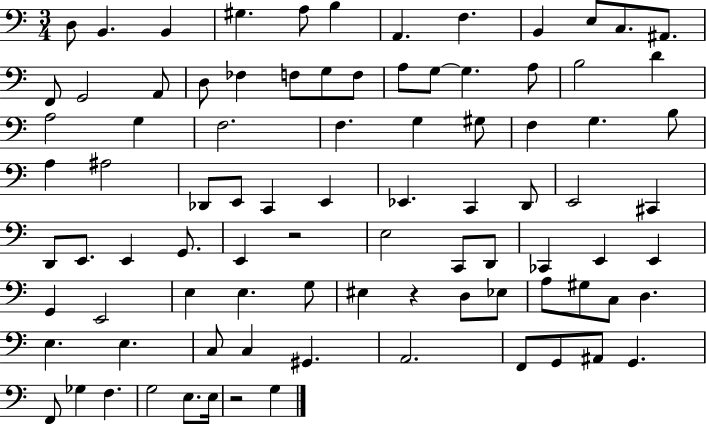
D3/e B2/q. B2/q G#3/q. A3/e B3/q A2/q. F3/q. B2/q E3/e C3/e. A#2/e. F2/e G2/h A2/e D3/e Fb3/q F3/e G3/e F3/e A3/e G3/e G3/q. A3/e B3/h D4/q A3/h G3/q F3/h. F3/q. G3/q G#3/e F3/q G3/q. B3/e A3/q A#3/h Db2/e E2/e C2/q E2/q Eb2/q. C2/q D2/e E2/h C#2/q D2/e E2/e. E2/q G2/e. E2/q R/h E3/h C2/e D2/e Cb2/q E2/q E2/q G2/q E2/h E3/q E3/q. G3/e E#3/q R/q D3/e Eb3/e A3/e G#3/e C3/e D3/q. E3/q. E3/q. C3/e C3/q G#2/q. A2/h. F2/e G2/e A#2/e G2/q. F2/e Gb3/q F3/q. G3/h E3/e. E3/s R/h G3/q